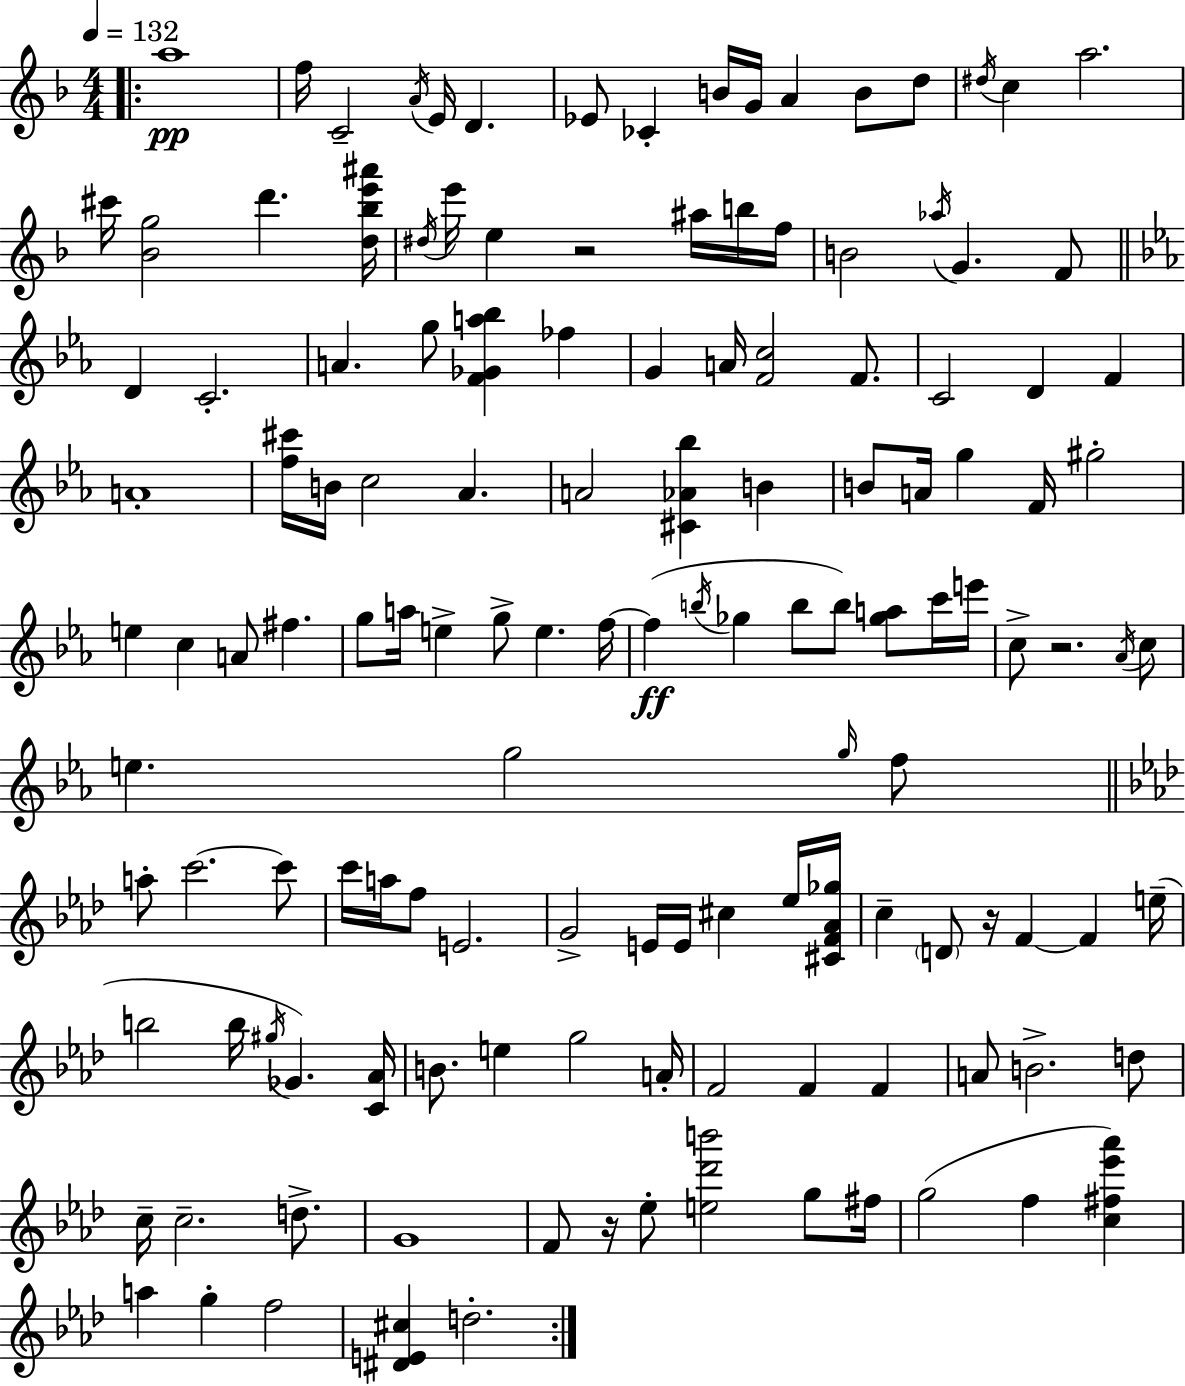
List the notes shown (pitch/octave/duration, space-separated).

A5/w F5/s C4/h {A4/s} E4/s D4/q. Eb4/e Cb4/q B4/s G4/s A4/q B4/e D5/e {D#5/s} C5/q A5/h. C#6/s [Bb4,G5]/h D6/q. [D5,Bb5,E6,A#6]/s {D#5/s} E6/s E5/q R/h A#5/s B5/s F5/s B4/h {Ab5/s} G4/q. F4/e D4/q C4/h. A4/q. G5/e [F4,Gb4,A5,Bb5]/q Fb5/q G4/q A4/s [F4,C5]/h F4/e. C4/h D4/q F4/q A4/w [F5,C#6]/s B4/s C5/h Ab4/q. A4/h [C#4,Ab4,Bb5]/q B4/q B4/e A4/s G5/q F4/s G#5/h E5/q C5/q A4/e F#5/q. G5/e A5/s E5/q G5/e E5/q. F5/s F5/q {B5/s} Gb5/q B5/e B5/e [Gb5,A5]/e C6/s E6/s C5/e R/h. {Ab4/s} C5/e E5/q. G5/h {G5/s} F5/e A5/e C6/h. C6/e C6/s A5/s F5/e E4/h. G4/h E4/s E4/s C#5/q Eb5/s [C#4,F4,Ab4,Gb5]/s C5/q D4/e R/s F4/q F4/q E5/s B5/h B5/s {G#5/s} Gb4/q. [C4,Ab4]/s B4/e. E5/q G5/h A4/s F4/h F4/q F4/q A4/e B4/h. D5/e C5/s C5/h. D5/e. G4/w F4/e R/s Eb5/e [E5,Db6,B6]/h G5/e F#5/s G5/h F5/q [C5,F#5,Eb6,Ab6]/q A5/q G5/q F5/h [D#4,E4,C#5]/q D5/h.